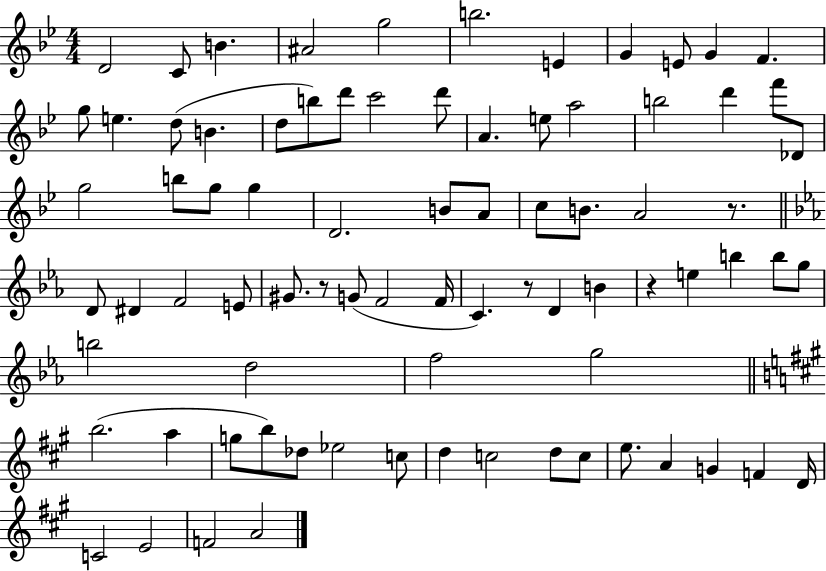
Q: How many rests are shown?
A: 4